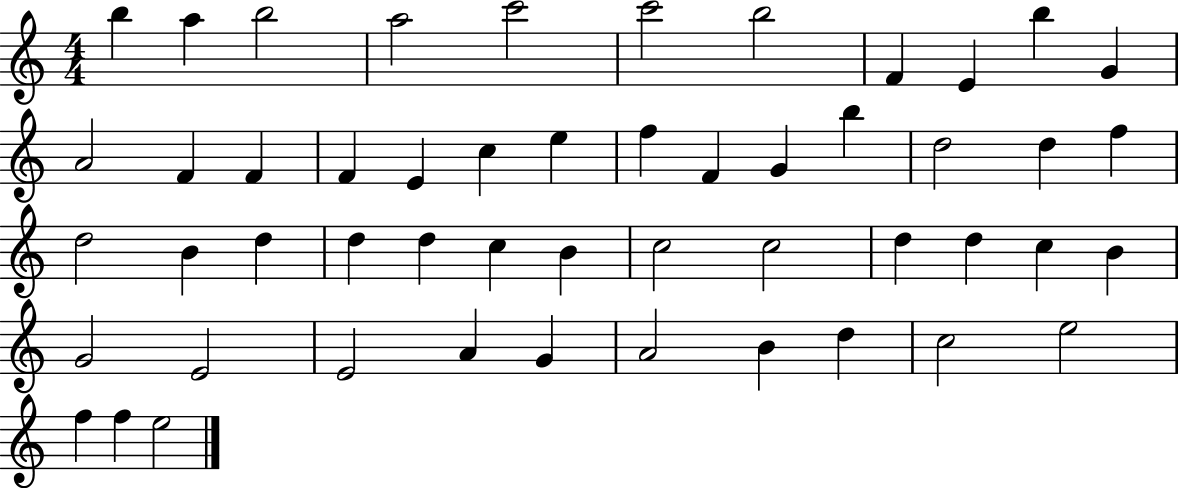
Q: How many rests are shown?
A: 0